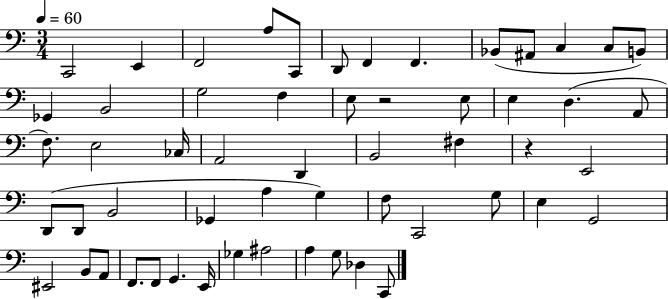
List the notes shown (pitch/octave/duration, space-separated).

C2/h E2/q F2/h A3/e C2/e D2/e F2/q F2/q. Bb2/e A#2/e C3/q C3/e B2/e Gb2/q B2/h G3/h F3/q E3/e R/h E3/e E3/q D3/q. A2/e F3/e. E3/h Cb3/s A2/h D2/q B2/h F#3/q R/q E2/h D2/e D2/e B2/h Gb2/q A3/q G3/q F3/e C2/h G3/e E3/q G2/h E#2/h B2/e A2/e F2/e. F2/e G2/q. E2/s Gb3/q A#3/h A3/q G3/e Db3/q C2/e